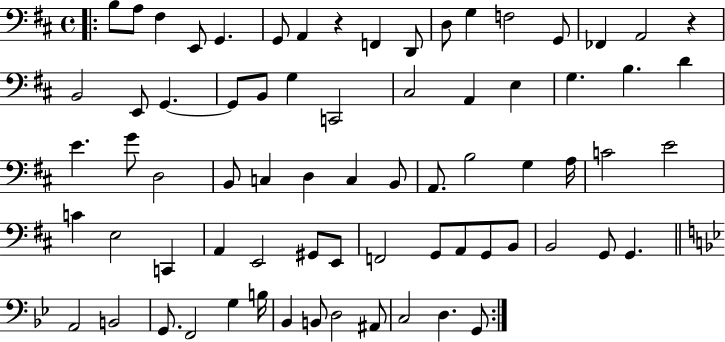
X:1
T:
M:C
L:1/8
K:D clef=bass
|: B, A, F,2 E,, G,,3 | G,, A,,2 z2 =F,,2 D,, | D, G,2 =F,4 G,, | _F,,2 A,,4 z2 |
B,,4 E,, G,,3- | G,, B,, G,2 =C,,4 | C,4 A,,2 E,2 | G,3 B,3 D2 |
E3 G D,4 | B,, =C,2 D,2 =C,2 B,, | A,,3/2 B,4 G,2 A,/2 | =C4 E4 |
=C2 E,4 =C,,2 | A,,2 E,,4 ^G,, E,, | =F,,4 G,, A,, G,, B,, | B,,4 G,, G,,3 ||
K:Bb clef=bass
A,,4 =B,,4 | G,,3/2 F,,4 G,2 =B,/2 | B,,2 =B,, D,4 ^A,, | C,4 D,3 G,, :|